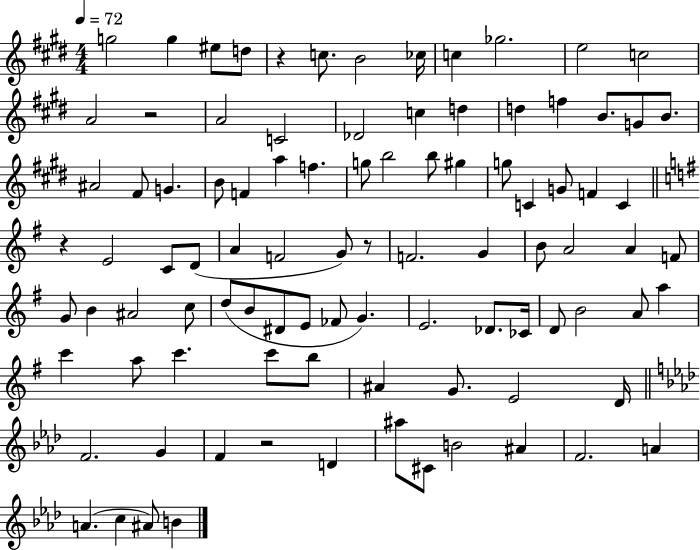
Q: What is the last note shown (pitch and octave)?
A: B4